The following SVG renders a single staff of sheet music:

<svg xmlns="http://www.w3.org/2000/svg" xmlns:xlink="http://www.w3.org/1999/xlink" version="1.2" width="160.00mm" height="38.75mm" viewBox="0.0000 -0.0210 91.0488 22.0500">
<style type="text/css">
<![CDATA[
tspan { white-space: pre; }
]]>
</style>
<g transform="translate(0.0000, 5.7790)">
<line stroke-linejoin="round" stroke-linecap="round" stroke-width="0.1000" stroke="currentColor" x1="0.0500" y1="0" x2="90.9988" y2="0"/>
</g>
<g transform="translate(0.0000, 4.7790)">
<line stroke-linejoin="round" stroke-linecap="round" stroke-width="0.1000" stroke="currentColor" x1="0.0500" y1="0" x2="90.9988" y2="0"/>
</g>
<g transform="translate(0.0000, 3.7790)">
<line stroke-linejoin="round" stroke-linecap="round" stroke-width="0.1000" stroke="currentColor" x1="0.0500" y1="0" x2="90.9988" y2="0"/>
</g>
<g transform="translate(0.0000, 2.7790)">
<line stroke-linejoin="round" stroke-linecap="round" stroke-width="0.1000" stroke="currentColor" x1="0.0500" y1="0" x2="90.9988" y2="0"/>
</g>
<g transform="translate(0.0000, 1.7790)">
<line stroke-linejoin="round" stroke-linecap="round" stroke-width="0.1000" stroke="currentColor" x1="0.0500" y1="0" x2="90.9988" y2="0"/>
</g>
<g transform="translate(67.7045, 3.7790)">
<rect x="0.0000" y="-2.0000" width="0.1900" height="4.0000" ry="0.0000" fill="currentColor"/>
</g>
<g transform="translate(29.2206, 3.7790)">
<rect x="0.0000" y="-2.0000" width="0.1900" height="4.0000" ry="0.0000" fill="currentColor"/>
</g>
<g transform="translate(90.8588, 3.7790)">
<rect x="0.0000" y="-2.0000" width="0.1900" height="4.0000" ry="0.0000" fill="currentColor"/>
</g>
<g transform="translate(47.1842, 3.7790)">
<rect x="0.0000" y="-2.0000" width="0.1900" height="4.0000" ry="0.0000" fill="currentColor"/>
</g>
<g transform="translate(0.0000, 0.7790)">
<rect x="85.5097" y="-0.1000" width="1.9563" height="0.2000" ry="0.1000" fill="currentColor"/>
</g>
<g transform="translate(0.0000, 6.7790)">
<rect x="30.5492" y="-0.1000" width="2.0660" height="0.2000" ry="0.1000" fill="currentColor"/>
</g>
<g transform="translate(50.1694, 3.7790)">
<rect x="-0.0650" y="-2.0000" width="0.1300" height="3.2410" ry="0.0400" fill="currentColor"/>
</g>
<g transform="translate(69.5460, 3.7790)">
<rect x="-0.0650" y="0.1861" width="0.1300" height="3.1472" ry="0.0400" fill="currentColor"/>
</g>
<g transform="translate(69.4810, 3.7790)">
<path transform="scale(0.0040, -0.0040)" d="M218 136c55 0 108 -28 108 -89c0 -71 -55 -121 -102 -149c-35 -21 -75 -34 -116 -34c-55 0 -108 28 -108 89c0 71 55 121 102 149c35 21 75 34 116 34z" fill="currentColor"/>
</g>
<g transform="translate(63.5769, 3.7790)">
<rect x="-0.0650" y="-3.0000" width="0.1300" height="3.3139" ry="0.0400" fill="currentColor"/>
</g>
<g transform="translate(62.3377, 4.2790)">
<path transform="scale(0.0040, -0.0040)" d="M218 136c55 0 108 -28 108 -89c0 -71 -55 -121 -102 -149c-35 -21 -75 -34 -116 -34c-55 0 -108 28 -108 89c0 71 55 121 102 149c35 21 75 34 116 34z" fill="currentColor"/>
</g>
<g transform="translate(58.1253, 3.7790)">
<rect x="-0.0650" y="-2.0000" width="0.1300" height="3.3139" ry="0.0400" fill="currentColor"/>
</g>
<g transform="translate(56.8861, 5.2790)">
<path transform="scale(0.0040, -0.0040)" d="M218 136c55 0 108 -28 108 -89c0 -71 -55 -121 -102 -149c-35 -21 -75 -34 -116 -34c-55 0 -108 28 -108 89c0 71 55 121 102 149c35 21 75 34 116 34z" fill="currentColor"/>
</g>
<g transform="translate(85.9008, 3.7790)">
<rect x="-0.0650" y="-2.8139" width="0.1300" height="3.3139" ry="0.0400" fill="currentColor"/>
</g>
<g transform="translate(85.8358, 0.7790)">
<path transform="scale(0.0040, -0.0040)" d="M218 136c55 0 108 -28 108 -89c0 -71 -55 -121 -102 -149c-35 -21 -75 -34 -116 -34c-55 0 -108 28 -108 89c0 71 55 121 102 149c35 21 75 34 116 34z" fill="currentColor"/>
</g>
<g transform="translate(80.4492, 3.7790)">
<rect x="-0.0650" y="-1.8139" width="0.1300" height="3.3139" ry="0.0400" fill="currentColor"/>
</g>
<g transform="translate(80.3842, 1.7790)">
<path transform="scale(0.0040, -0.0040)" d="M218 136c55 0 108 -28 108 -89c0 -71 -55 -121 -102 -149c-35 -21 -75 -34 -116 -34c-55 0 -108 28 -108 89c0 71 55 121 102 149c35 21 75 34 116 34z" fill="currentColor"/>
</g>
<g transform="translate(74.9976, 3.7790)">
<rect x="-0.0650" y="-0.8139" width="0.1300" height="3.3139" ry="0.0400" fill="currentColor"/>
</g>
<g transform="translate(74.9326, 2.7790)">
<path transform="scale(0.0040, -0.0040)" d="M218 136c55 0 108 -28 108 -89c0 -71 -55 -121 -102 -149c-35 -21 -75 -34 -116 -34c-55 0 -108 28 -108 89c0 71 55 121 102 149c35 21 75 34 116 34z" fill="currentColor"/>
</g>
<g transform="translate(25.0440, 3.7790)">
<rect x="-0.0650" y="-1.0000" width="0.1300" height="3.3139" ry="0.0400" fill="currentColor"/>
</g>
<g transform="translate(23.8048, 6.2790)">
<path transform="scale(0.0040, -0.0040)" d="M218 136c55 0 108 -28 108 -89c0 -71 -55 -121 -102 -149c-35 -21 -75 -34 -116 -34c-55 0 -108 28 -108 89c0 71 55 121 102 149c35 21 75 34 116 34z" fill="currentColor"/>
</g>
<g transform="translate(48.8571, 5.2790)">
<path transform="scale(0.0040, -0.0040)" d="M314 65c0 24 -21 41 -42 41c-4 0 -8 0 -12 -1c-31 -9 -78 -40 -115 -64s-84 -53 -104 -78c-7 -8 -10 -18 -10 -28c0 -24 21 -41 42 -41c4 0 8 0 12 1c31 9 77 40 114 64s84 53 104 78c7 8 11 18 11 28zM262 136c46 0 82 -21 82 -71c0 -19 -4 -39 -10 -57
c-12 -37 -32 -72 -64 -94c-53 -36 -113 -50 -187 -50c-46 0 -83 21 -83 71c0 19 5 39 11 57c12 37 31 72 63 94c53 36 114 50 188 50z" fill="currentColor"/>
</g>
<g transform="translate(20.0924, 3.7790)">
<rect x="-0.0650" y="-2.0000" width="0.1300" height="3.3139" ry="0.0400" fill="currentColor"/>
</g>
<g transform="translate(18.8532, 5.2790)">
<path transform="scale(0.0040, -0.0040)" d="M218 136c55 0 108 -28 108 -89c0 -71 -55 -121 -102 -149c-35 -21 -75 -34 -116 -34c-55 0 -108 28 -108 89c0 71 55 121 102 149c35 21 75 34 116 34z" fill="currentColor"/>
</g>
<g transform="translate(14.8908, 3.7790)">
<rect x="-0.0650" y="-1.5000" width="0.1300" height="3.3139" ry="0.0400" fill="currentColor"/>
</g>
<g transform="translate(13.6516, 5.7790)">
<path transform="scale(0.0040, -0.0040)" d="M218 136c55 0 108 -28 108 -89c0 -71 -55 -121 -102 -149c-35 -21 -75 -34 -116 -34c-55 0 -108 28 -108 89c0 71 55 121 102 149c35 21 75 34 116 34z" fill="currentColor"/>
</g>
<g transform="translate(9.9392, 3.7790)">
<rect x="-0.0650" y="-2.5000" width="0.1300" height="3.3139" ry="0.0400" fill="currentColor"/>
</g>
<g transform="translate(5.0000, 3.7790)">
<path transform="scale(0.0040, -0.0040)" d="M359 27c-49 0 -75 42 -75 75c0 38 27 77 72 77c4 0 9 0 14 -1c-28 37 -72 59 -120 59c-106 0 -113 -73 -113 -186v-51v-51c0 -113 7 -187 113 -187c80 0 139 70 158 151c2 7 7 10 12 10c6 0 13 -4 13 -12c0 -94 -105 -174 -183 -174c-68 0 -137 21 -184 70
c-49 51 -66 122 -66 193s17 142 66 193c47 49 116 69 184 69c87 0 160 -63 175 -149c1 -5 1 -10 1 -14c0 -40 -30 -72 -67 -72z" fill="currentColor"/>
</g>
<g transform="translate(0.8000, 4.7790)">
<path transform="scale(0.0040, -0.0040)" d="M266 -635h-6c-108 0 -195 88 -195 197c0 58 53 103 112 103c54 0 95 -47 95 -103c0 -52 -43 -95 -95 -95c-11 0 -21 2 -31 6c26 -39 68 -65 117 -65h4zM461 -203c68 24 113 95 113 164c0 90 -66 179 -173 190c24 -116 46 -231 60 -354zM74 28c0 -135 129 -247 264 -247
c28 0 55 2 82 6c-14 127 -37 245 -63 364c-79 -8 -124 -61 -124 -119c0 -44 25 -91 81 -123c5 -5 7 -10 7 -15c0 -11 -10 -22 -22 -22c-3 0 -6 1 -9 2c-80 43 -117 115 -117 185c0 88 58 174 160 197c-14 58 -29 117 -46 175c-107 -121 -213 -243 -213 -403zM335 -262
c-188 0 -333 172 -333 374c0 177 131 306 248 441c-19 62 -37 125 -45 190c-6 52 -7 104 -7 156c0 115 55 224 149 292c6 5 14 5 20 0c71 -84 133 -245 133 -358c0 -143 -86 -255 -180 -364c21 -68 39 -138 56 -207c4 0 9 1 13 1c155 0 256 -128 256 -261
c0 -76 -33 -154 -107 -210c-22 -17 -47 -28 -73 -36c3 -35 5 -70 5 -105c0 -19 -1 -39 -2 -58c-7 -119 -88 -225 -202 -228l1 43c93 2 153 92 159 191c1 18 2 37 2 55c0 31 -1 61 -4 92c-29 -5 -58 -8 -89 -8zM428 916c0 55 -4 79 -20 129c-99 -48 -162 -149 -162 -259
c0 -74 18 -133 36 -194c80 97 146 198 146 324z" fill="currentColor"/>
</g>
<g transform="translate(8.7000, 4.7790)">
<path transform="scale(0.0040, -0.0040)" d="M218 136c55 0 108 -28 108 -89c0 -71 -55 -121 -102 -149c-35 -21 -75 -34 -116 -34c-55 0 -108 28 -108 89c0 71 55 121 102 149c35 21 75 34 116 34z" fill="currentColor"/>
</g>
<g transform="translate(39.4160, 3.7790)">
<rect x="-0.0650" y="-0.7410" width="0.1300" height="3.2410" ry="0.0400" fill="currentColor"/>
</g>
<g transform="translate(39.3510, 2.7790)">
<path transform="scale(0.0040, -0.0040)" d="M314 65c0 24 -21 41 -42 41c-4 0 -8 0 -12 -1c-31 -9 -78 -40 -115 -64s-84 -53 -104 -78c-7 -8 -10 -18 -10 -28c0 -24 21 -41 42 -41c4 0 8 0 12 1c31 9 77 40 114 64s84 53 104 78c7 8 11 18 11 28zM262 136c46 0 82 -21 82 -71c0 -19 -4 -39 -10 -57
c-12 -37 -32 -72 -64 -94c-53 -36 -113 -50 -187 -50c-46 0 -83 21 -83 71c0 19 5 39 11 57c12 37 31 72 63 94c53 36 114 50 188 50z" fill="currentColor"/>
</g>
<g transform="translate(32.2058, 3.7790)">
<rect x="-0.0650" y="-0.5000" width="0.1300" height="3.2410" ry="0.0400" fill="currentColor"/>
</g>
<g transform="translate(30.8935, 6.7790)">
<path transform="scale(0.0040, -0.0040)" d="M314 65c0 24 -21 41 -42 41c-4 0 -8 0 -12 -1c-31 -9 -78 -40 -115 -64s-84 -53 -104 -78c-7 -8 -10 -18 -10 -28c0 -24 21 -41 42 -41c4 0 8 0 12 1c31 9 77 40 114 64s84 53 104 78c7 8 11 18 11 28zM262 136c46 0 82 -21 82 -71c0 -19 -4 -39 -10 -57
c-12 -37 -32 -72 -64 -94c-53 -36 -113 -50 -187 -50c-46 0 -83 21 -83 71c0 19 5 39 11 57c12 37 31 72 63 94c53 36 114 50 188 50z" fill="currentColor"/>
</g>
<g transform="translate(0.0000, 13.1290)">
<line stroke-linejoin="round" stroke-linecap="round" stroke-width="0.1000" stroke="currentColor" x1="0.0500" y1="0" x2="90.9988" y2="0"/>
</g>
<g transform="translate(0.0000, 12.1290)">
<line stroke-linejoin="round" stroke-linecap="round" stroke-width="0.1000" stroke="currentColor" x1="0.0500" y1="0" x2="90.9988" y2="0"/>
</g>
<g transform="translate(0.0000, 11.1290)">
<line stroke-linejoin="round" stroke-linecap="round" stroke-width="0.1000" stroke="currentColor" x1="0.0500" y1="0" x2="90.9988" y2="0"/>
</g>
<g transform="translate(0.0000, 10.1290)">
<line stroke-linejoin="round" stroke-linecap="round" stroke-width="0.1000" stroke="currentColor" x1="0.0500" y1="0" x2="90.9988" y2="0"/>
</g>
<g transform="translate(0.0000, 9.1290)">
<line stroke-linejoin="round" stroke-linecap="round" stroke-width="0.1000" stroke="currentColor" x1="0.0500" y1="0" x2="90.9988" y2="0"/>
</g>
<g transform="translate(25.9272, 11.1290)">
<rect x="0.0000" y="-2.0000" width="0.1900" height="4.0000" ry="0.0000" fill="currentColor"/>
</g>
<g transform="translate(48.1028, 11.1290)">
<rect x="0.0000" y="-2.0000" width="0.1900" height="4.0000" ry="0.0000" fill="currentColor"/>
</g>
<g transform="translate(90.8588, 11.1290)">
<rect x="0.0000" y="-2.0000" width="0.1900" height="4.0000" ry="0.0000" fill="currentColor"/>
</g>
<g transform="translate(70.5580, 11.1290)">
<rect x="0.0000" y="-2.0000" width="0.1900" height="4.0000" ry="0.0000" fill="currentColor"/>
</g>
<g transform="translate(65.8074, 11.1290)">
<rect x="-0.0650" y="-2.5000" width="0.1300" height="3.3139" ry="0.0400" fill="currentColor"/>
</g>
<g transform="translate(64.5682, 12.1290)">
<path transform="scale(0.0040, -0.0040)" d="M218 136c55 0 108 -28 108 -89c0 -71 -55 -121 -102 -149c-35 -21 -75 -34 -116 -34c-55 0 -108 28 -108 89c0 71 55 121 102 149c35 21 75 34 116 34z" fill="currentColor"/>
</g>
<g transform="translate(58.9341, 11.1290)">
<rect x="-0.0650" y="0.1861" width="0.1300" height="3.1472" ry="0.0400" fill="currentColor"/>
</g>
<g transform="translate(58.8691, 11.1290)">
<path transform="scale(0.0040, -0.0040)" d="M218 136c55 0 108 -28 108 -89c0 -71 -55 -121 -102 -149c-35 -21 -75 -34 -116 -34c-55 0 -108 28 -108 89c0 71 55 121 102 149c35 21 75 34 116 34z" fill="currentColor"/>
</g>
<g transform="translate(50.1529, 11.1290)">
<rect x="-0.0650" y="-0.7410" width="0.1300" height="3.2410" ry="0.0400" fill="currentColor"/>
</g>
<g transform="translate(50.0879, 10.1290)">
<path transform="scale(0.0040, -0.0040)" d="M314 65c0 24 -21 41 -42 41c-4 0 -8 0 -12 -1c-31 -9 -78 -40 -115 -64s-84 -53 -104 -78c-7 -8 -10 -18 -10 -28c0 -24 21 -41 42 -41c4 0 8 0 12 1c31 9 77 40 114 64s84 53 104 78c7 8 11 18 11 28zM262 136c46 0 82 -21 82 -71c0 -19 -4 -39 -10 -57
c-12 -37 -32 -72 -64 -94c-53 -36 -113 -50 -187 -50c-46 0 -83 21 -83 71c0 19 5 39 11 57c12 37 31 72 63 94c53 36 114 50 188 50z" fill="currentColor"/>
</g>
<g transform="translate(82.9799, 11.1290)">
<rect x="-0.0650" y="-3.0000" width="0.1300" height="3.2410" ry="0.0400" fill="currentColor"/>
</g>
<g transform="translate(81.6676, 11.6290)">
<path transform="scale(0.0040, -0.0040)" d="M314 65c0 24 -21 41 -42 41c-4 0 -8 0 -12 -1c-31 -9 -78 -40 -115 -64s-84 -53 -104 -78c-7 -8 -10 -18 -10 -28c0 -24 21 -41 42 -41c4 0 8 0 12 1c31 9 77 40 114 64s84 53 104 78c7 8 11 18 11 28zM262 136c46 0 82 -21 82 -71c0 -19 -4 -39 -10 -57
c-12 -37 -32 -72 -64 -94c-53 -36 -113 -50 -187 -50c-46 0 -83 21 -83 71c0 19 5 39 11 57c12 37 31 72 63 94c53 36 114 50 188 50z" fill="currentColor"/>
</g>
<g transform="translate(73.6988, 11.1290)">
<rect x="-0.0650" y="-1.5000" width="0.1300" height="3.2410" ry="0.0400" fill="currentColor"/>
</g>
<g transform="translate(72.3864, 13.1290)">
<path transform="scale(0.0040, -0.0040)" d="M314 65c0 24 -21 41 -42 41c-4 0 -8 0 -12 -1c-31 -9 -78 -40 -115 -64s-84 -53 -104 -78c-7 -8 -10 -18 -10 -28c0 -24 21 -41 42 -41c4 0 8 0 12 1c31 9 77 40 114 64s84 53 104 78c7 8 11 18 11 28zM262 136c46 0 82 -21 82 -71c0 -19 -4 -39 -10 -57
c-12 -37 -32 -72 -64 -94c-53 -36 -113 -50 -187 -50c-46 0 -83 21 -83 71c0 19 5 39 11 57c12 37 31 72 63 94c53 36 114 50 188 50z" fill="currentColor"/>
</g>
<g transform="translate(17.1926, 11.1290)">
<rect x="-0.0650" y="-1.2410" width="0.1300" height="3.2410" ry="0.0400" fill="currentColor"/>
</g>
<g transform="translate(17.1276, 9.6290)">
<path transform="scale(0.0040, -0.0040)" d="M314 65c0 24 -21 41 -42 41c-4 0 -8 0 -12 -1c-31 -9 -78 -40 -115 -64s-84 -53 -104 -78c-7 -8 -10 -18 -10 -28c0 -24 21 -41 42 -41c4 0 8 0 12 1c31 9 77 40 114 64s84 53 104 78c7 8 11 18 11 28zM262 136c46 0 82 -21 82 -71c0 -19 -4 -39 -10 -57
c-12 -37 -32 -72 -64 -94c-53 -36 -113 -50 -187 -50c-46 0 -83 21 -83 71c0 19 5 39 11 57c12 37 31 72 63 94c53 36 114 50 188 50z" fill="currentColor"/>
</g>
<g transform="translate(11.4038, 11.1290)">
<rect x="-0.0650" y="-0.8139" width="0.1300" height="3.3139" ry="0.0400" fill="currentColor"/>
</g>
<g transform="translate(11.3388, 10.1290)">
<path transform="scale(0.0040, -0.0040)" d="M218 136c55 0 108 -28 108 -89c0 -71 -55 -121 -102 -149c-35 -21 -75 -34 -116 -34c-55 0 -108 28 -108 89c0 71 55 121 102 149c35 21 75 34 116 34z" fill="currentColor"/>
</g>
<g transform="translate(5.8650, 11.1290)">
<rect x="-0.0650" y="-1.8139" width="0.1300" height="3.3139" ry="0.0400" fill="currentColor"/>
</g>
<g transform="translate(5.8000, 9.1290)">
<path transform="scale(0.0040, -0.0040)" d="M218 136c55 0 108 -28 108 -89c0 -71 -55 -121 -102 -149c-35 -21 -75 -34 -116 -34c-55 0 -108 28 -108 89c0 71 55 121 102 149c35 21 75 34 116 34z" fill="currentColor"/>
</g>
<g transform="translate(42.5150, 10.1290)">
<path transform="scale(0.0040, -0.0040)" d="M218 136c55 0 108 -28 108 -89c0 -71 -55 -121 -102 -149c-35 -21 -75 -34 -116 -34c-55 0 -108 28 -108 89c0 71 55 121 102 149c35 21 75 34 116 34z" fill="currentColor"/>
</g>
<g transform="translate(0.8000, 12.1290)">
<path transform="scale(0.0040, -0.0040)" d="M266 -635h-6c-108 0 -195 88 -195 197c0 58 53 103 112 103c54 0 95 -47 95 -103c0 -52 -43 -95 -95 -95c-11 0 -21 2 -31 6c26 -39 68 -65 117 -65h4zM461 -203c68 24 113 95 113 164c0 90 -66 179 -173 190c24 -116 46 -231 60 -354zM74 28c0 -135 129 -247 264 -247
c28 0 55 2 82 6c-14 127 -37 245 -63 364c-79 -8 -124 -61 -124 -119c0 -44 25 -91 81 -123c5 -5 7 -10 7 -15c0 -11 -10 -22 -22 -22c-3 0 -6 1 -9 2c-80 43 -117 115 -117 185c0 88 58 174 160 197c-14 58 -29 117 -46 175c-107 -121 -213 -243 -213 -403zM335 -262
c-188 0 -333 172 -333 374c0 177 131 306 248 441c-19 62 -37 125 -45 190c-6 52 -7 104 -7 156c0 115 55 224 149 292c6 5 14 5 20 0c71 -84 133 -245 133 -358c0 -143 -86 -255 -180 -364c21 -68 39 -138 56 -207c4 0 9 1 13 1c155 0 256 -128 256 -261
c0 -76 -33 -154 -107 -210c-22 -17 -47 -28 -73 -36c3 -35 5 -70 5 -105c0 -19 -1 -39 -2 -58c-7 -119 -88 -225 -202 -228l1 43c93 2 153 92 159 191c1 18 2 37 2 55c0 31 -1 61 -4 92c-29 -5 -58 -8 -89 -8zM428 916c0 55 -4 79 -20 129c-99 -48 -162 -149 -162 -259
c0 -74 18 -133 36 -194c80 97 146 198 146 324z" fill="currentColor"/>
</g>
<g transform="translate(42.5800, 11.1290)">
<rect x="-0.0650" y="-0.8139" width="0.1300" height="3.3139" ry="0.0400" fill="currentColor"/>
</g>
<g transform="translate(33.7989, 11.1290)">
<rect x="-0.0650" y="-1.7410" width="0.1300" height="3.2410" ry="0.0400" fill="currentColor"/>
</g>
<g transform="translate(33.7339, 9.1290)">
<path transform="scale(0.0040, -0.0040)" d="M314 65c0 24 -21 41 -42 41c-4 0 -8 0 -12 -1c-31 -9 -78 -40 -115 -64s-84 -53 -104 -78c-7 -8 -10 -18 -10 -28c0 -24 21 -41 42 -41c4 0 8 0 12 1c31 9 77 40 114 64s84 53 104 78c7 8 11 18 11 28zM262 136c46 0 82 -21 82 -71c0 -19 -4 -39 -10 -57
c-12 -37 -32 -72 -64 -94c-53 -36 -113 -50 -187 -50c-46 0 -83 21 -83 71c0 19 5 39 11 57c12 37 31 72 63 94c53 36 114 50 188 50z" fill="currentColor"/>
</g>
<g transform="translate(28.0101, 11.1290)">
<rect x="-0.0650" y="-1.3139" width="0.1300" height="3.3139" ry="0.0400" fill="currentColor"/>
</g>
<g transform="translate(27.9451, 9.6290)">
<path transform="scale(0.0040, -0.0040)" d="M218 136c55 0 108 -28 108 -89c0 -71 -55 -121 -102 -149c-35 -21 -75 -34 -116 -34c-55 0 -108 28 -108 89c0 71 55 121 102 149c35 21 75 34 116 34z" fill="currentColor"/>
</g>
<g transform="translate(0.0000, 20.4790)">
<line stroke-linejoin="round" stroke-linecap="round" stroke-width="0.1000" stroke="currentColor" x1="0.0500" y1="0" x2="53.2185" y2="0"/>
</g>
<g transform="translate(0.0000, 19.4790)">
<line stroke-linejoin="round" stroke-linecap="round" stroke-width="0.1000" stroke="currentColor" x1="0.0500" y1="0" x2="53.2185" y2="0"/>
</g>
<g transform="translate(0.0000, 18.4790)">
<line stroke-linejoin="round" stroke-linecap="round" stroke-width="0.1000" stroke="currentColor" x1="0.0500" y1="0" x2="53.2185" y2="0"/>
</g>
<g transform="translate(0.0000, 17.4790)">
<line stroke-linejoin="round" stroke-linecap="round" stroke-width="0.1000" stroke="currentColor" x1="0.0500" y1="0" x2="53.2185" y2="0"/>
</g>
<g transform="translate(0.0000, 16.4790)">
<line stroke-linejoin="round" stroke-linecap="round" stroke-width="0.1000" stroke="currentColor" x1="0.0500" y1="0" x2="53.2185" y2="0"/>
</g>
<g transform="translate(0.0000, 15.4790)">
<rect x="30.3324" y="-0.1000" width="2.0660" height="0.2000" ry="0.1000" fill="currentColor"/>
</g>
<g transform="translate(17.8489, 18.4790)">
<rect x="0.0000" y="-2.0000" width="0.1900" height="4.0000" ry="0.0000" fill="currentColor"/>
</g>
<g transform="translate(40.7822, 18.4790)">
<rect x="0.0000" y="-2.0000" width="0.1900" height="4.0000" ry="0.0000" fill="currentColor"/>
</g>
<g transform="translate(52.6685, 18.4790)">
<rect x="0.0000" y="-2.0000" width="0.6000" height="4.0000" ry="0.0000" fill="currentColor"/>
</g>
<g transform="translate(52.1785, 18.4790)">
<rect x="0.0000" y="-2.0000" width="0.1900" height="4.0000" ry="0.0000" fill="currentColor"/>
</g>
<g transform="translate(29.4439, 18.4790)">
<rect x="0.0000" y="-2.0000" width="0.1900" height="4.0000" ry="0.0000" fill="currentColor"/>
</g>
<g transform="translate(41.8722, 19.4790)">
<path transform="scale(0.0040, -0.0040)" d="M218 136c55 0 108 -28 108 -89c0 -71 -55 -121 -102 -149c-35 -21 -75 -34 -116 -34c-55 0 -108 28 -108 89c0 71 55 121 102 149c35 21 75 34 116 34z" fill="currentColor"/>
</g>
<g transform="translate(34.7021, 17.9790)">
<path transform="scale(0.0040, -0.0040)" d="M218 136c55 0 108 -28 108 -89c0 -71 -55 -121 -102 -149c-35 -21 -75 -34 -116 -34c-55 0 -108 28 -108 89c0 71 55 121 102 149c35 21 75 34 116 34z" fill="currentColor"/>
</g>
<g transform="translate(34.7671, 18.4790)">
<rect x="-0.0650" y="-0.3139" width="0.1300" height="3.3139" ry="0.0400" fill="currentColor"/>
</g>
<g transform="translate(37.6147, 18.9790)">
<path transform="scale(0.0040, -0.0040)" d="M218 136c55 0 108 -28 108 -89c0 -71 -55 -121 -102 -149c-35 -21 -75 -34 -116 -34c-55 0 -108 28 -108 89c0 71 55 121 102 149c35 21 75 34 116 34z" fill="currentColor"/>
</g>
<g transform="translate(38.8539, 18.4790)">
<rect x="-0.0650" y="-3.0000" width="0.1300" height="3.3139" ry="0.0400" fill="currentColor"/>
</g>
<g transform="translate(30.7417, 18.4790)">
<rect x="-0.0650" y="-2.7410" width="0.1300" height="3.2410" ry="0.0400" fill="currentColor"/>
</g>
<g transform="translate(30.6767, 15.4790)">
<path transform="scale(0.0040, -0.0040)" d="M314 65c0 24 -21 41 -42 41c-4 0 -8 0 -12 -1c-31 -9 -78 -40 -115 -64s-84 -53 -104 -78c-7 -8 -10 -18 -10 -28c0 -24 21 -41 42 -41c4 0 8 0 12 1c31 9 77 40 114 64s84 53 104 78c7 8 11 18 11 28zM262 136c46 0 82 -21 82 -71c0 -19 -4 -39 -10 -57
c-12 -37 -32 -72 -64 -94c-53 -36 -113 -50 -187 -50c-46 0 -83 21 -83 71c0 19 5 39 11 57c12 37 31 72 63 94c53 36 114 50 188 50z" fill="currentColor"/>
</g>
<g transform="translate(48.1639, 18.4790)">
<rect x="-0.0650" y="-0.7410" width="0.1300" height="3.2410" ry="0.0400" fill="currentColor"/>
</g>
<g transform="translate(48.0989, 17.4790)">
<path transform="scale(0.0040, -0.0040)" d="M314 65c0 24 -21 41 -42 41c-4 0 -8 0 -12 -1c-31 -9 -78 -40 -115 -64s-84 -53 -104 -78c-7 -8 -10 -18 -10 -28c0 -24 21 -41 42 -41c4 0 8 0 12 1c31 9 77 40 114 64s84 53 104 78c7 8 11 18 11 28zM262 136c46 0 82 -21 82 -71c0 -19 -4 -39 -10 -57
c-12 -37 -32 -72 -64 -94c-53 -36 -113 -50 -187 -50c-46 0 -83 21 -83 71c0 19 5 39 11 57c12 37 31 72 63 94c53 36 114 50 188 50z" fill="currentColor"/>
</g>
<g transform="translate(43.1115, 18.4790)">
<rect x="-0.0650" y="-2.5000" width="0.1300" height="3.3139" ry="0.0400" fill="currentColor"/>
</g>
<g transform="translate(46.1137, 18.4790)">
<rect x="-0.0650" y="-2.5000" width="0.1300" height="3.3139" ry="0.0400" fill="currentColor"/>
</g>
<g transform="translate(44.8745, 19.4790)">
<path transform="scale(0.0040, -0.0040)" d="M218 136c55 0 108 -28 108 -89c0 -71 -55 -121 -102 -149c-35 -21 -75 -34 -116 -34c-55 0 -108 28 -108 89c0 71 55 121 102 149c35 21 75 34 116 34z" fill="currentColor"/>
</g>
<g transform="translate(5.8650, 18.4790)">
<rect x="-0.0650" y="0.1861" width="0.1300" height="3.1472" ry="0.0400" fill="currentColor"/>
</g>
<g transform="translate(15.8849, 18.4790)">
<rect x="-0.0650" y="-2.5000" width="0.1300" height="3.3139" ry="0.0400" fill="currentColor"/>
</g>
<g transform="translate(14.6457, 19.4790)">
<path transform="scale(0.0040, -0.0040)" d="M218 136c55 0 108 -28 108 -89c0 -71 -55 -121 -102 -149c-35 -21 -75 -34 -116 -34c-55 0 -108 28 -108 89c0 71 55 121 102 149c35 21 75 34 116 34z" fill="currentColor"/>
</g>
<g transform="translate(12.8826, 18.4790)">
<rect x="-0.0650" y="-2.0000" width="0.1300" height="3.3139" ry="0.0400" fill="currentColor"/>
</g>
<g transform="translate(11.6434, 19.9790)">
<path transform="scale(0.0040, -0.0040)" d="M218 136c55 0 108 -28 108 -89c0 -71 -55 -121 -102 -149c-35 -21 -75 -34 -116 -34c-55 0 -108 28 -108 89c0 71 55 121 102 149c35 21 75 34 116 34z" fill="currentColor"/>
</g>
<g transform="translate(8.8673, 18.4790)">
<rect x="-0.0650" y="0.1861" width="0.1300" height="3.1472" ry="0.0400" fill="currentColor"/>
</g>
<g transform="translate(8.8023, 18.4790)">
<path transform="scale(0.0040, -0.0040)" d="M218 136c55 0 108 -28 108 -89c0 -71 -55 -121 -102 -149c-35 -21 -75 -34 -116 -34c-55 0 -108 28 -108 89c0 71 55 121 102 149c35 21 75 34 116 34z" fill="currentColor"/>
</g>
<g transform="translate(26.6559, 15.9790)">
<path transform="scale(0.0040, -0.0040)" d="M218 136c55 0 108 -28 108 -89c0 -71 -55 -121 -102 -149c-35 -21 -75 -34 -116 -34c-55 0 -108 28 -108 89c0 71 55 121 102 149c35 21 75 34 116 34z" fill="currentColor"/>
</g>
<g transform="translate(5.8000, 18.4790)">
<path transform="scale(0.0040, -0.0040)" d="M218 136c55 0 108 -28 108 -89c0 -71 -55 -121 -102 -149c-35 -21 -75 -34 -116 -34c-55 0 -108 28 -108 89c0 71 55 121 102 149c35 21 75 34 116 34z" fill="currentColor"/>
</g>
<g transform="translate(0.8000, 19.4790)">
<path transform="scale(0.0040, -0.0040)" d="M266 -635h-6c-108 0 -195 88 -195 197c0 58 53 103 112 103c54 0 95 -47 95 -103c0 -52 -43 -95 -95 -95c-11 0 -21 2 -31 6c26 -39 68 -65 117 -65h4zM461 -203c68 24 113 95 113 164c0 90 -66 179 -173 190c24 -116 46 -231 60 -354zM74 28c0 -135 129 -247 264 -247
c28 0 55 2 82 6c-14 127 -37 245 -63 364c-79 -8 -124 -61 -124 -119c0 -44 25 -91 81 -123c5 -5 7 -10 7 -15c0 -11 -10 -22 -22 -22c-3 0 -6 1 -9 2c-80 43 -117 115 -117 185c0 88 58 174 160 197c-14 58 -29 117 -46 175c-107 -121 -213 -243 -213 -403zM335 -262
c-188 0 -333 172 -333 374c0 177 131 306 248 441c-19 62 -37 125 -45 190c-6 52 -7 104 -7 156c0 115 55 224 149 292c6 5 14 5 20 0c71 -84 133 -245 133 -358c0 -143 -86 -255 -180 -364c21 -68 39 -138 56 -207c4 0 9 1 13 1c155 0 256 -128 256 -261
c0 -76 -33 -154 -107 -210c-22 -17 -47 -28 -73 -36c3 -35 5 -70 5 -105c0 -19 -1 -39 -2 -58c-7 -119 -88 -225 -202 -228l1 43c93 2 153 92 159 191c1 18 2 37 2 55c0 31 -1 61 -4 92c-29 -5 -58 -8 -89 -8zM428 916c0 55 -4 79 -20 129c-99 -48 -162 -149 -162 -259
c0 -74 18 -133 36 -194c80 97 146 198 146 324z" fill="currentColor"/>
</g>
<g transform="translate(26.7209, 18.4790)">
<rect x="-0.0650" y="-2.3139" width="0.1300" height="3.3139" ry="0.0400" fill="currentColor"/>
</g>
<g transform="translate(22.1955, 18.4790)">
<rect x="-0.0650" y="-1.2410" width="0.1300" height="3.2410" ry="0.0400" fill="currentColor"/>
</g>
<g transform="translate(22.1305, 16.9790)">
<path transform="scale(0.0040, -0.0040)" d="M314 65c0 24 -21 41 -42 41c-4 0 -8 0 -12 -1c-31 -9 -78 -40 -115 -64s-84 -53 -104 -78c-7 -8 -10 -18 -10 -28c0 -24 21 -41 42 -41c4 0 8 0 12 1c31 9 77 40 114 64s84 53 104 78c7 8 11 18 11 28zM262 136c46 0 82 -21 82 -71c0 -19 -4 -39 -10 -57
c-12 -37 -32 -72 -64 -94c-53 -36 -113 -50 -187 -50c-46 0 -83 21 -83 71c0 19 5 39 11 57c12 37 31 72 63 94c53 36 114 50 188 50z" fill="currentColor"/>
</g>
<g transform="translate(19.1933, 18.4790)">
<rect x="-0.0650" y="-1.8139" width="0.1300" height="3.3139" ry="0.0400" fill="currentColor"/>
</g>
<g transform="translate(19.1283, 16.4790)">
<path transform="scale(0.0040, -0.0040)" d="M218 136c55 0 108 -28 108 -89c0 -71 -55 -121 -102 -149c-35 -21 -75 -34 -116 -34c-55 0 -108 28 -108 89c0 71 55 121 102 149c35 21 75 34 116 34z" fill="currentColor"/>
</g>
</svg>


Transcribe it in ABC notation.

X:1
T:
M:C
L:1/8
K:C
G2 E2 F2 D2 | C4 d4 | F4 F2 A2 | B2 d2 f2 a2 |
f2 d2 e4 | e2 f4 d2 | d4 B2 G2 | E4 A4 |
B2 B2 F2 G2 | f2 e4 g2 | a4 c2 A2 | G2 G2 d4 |]